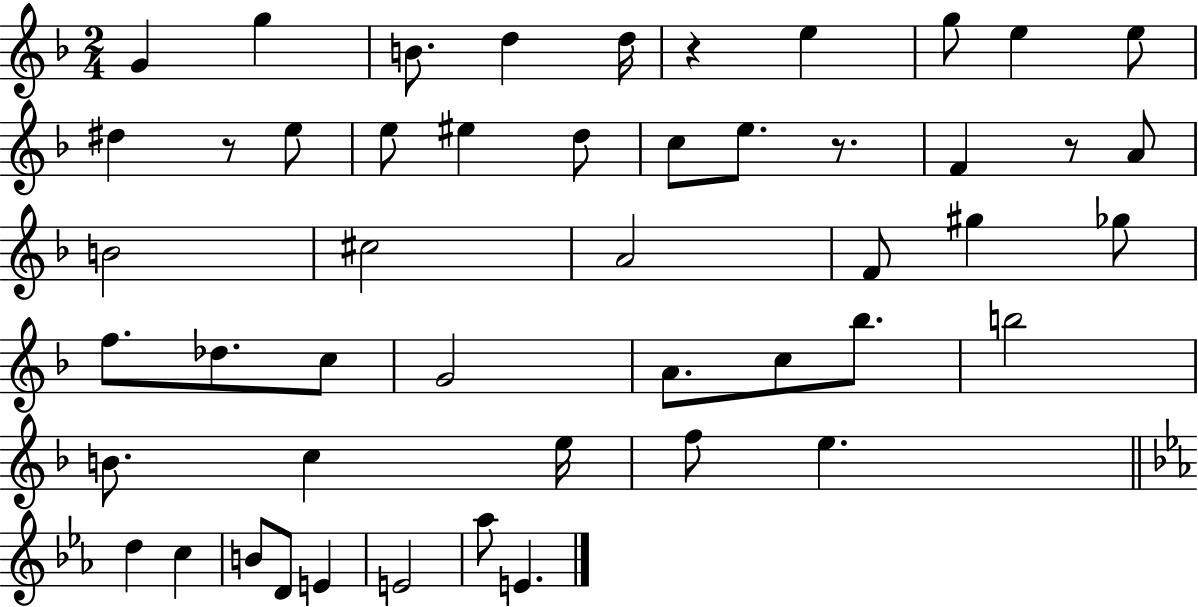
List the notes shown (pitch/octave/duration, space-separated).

G4/q G5/q B4/e. D5/q D5/s R/q E5/q G5/e E5/q E5/e D#5/q R/e E5/e E5/e E#5/q D5/e C5/e E5/e. R/e. F4/q R/e A4/e B4/h C#5/h A4/h F4/e G#5/q Gb5/e F5/e. Db5/e. C5/e G4/h A4/e. C5/e Bb5/e. B5/h B4/e. C5/q E5/s F5/e E5/q. D5/q C5/q B4/e D4/e E4/q E4/h Ab5/e E4/q.